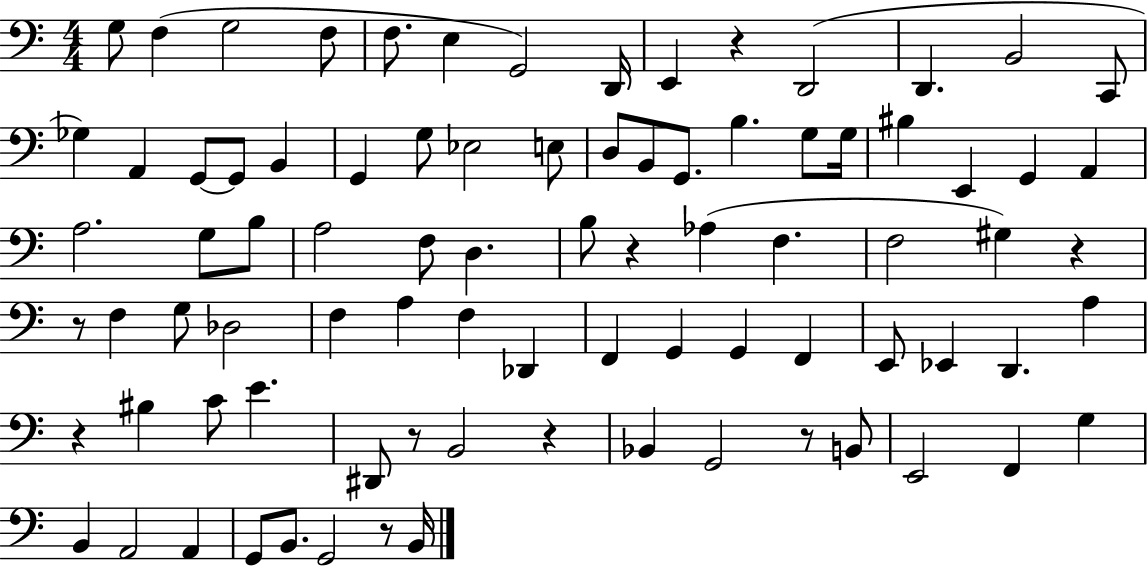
X:1
T:
M:4/4
L:1/8
K:C clef=bass
G, (F,2 G,4 F, | F,3/2 E,2 G,,4) D,,/2 | E,,2 z2 (D,,4 | D,,3 B,,4 C,, |
_G,2) A,,2 =G,,- =G,, B,,2 | G,,2 G, _E,4 =E, | D, B,, G,,3/2 B,3 G, G,/2 | ^B,2 E,,2 G,,2 A,,2 |
A,6 G, B, | A,4 F, D,3 | B, z2 (_A,2 F,3 | F,4 ^G,2) z2 |
z F,2 G, _D,4 | F,2 A,2 F,2 _D,,2 | F,,2 G,,2 G,,2 F,,2 | E,, _E,,2 D,,3 A,2 |
z2 ^B,2 C E3 | ^D,, z B,,4 z2 | _B,,2 G,,4 z =B,, | E,,4 F,,2 G,2 |
B,,2 A,,4 A,,2 | G,, B,,3/2 G,,4 z B,,/2 |]